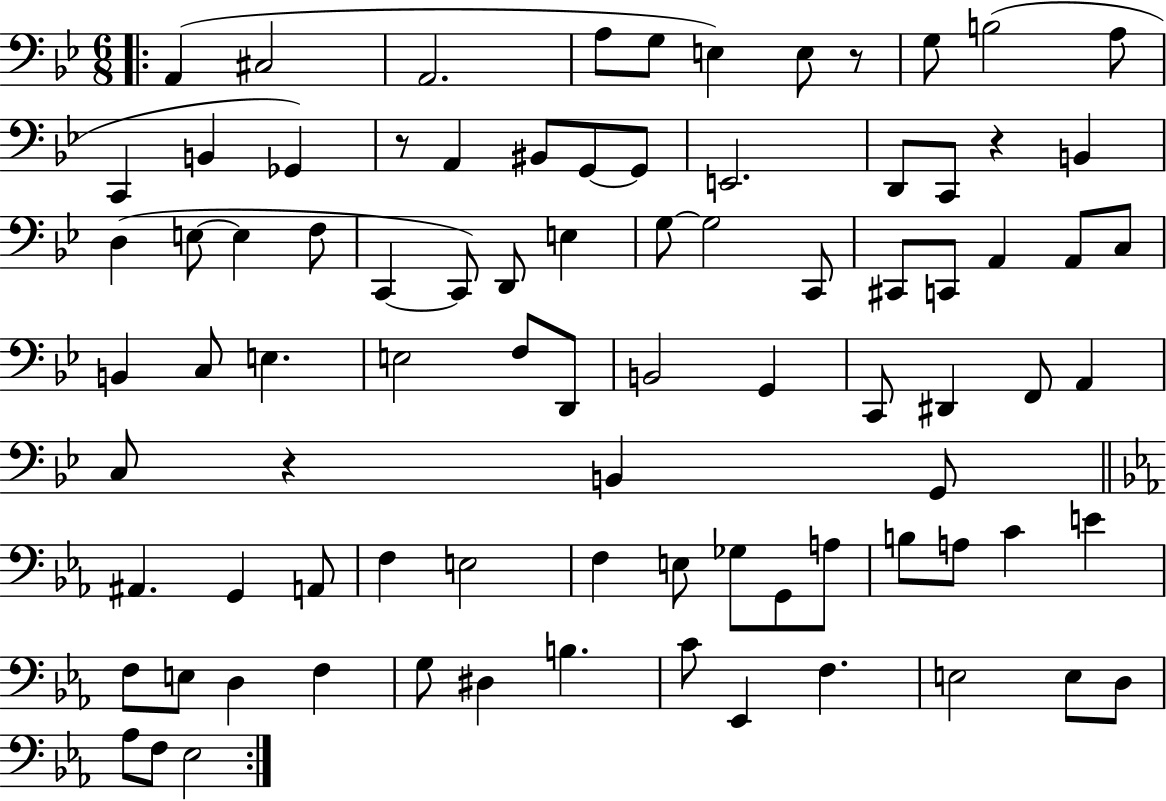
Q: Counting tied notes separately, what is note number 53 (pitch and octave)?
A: A#2